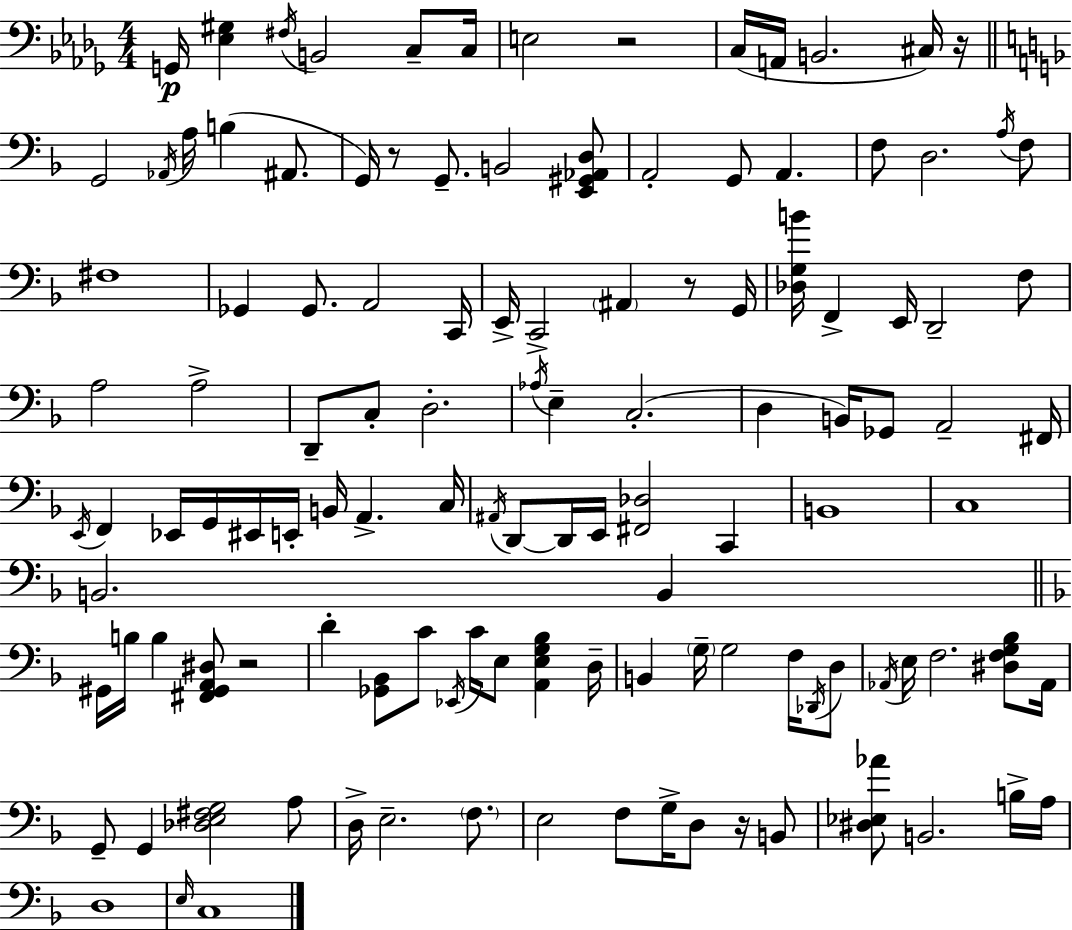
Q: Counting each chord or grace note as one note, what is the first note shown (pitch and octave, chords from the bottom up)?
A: G2